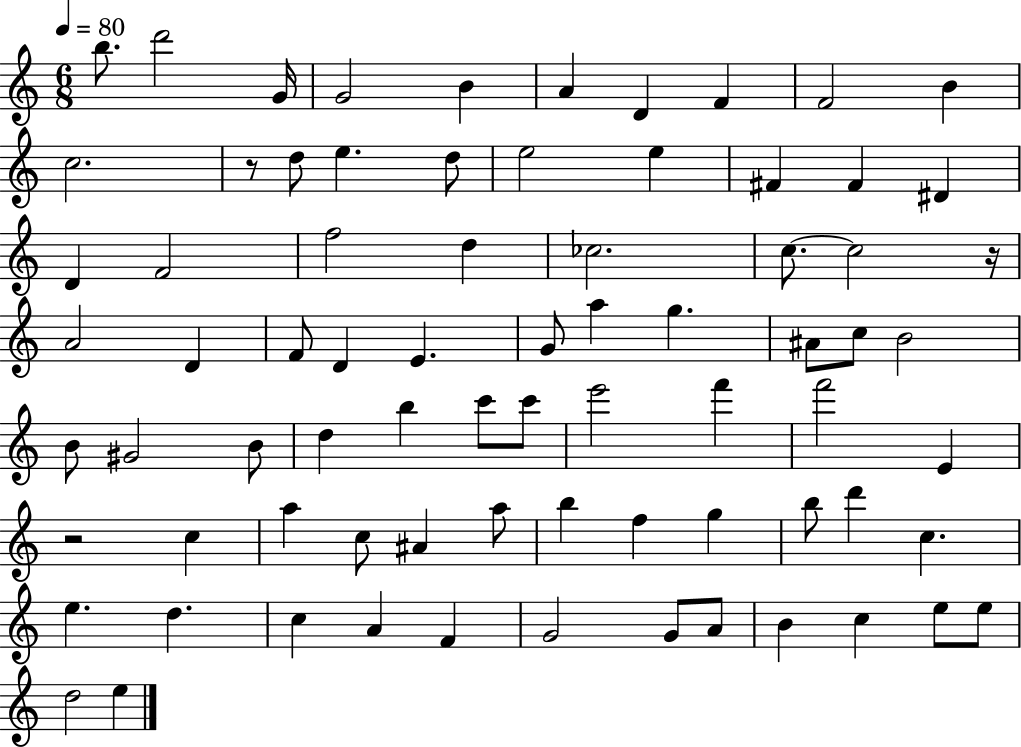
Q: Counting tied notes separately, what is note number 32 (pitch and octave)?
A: G4